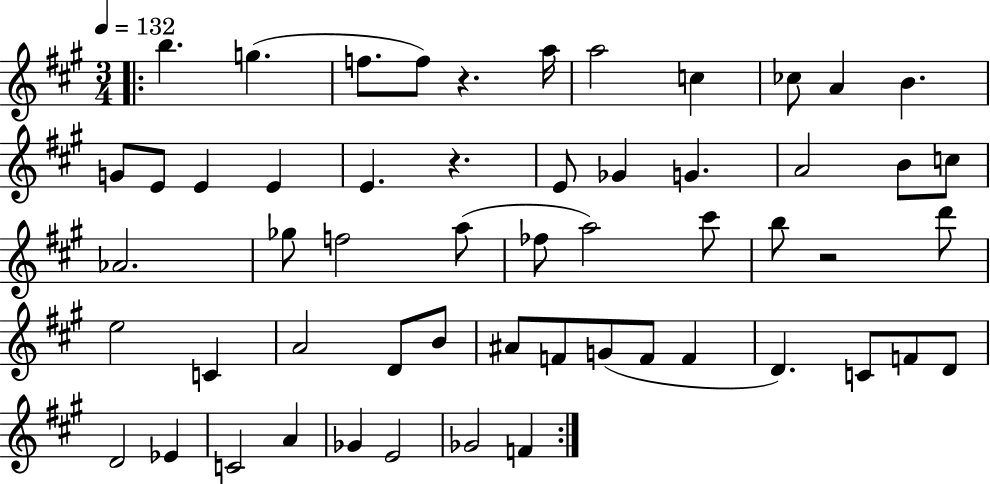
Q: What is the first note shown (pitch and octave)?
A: B5